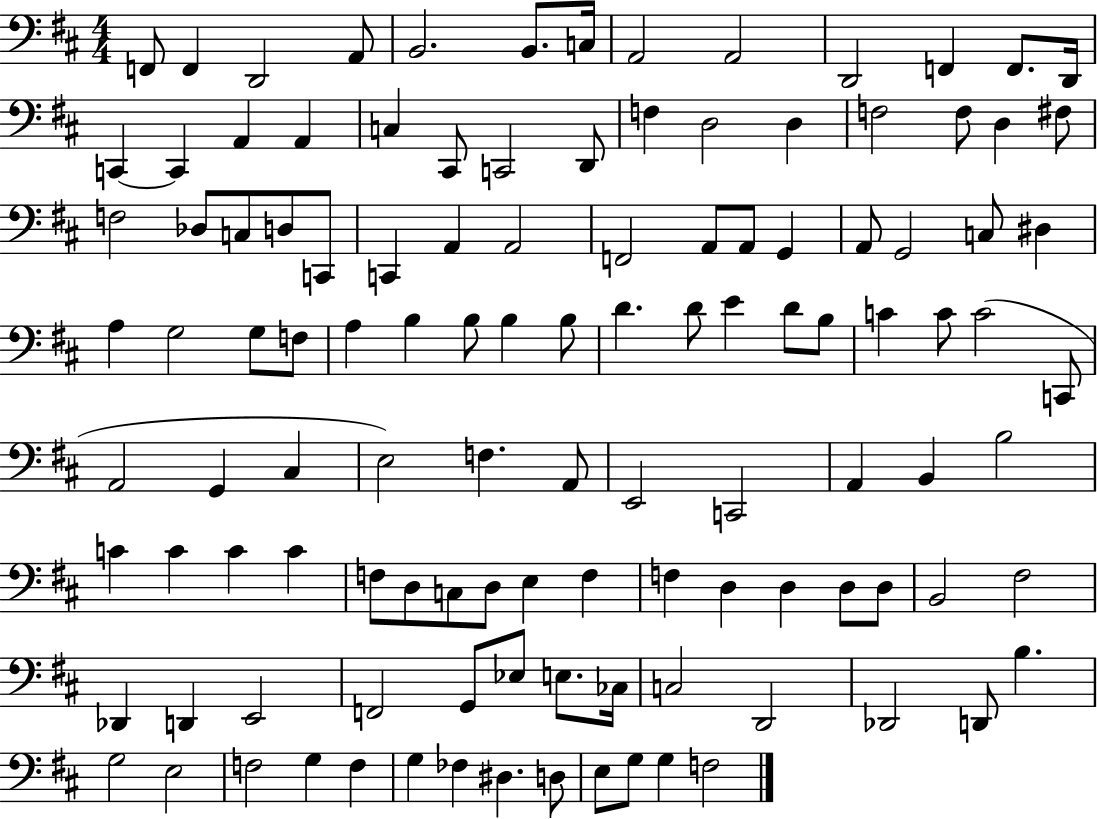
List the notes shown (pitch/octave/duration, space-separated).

F2/e F2/q D2/h A2/e B2/h. B2/e. C3/s A2/h A2/h D2/h F2/q F2/e. D2/s C2/q C2/q A2/q A2/q C3/q C#2/e C2/h D2/e F3/q D3/h D3/q F3/h F3/e D3/q F#3/e F3/h Db3/e C3/e D3/e C2/e C2/q A2/q A2/h F2/h A2/e A2/e G2/q A2/e G2/h C3/e D#3/q A3/q G3/h G3/e F3/e A3/q B3/q B3/e B3/q B3/e D4/q. D4/e E4/q D4/e B3/e C4/q C4/e C4/h C2/e A2/h G2/q C#3/q E3/h F3/q. A2/e E2/h C2/h A2/q B2/q B3/h C4/q C4/q C4/q C4/q F3/e D3/e C3/e D3/e E3/q F3/q F3/q D3/q D3/q D3/e D3/e B2/h F#3/h Db2/q D2/q E2/h F2/h G2/e Eb3/e E3/e. Cb3/s C3/h D2/h Db2/h D2/e B3/q. G3/h E3/h F3/h G3/q F3/q G3/q Fb3/q D#3/q. D3/e E3/e G3/e G3/q F3/h